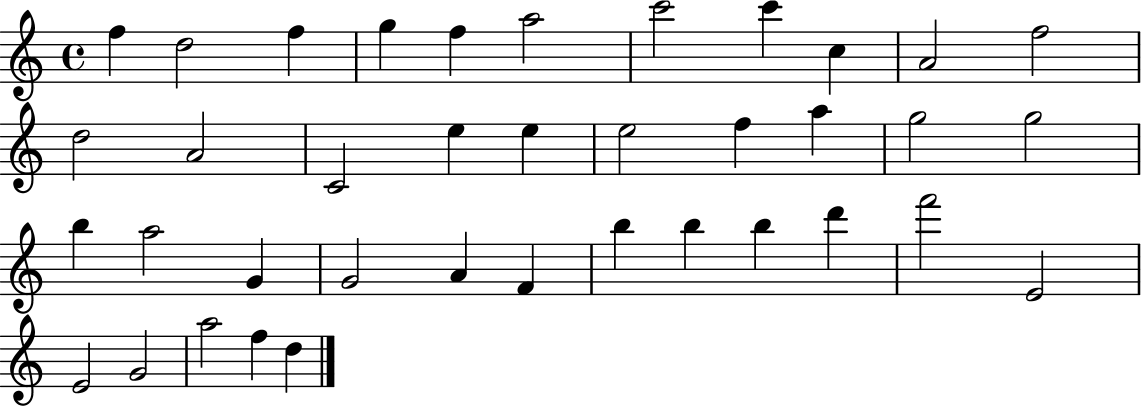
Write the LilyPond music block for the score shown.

{
  \clef treble
  \time 4/4
  \defaultTimeSignature
  \key c \major
  f''4 d''2 f''4 | g''4 f''4 a''2 | c'''2 c'''4 c''4 | a'2 f''2 | \break d''2 a'2 | c'2 e''4 e''4 | e''2 f''4 a''4 | g''2 g''2 | \break b''4 a''2 g'4 | g'2 a'4 f'4 | b''4 b''4 b''4 d'''4 | f'''2 e'2 | \break e'2 g'2 | a''2 f''4 d''4 | \bar "|."
}